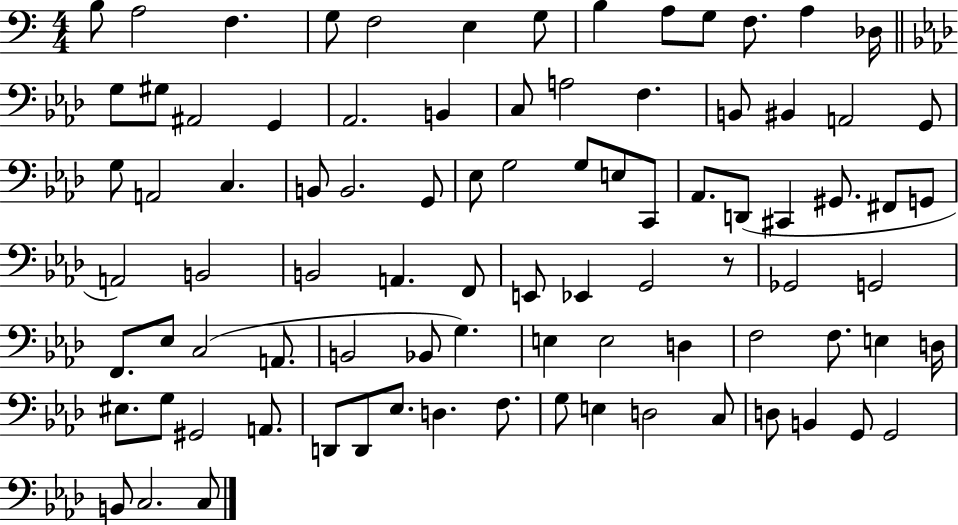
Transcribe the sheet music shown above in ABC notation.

X:1
T:
M:4/4
L:1/8
K:C clef=bass
B, A,4 F,3 | G, F,4 E,2 G, | B,2 A, G, F,3/2 A,2 _D,/2 ||
K:Ab clef=bass
G, ^G, ^A,,4 =G,,2 | A,,6 =B,,2 | C, =A,4 F,3 | =B,, ^B,,2 =A,,4 G,, |
G, =A,,4 C,3 | =B,, =B,,6 G,, | E, G,4 G, =E, C,, | A,,3/2 (=D,, ^C,,2 ^G,,3/2 ^F,, =G,, |
=A,,4) =B,,4 | =B,,4 =A,,3 F,, | =E,, _E,,2 G,,4 z | _G,,4 =G,,4 |
F,,3/2 E, (C,4 =A,,3/2 | =B,,4 _B,, G,3) | =E,2 =E,4 =D,2 | F,4 F,3/2 =E,2 =D,/2 |
^E,3/2 G, ^G,,4 =A,,3/2 | =D,, =D,, E,3/2 =D,3 F,3/2 | G, =E,2 =D,4 C, | =D, =B,,2 G,, G,,4 |
=B,, C,6 C, |]